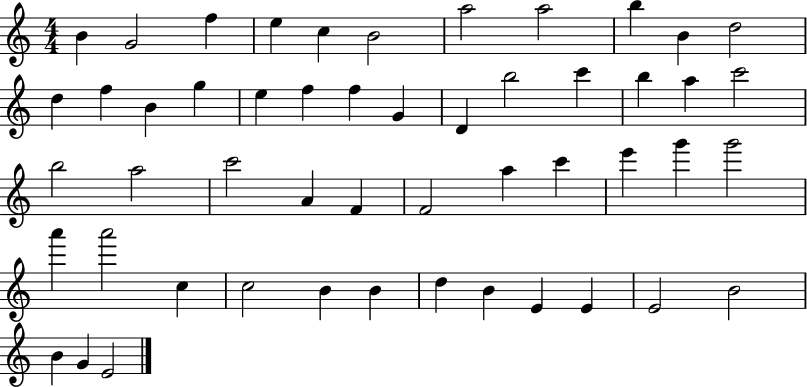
B4/q G4/h F5/q E5/q C5/q B4/h A5/h A5/h B5/q B4/q D5/h D5/q F5/q B4/q G5/q E5/q F5/q F5/q G4/q D4/q B5/h C6/q B5/q A5/q C6/h B5/h A5/h C6/h A4/q F4/q F4/h A5/q C6/q E6/q G6/q G6/h A6/q A6/h C5/q C5/h B4/q B4/q D5/q B4/q E4/q E4/q E4/h B4/h B4/q G4/q E4/h